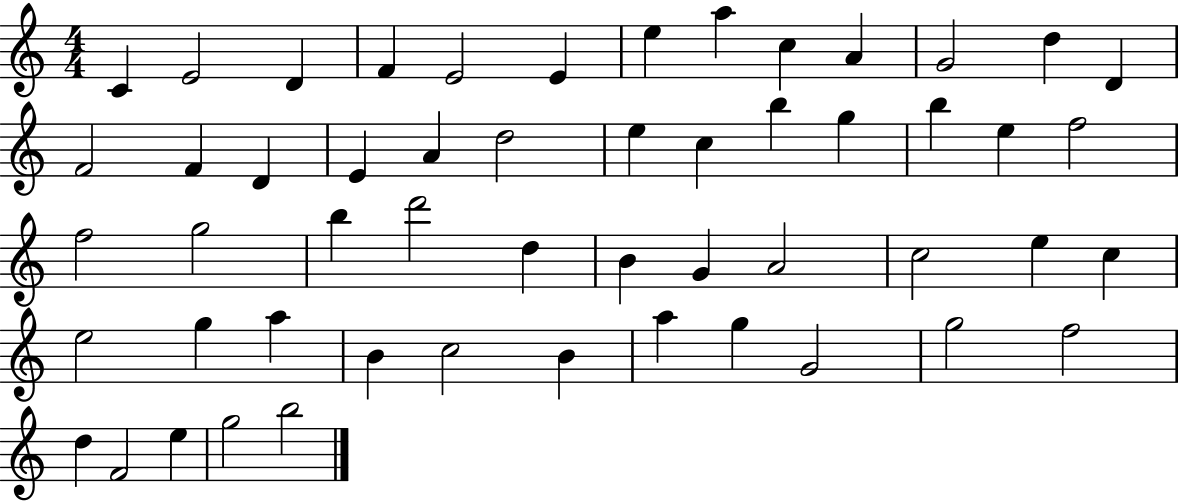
X:1
T:
M:4/4
L:1/8
K:C
C2 E4 D2 | F2 E4 E2 | e2 a2 c2 A2 | G4 d2 D2 |
F4 F2 D2 | E2 A2 d4 | e2 c2 b2 g2 | b2 e2 f4 |
f4 g4 | b2 d'4 d2 | B2 G2 A4 | c4 e2 c2 |
e4 g2 a2 | B2 c4 B2 | a2 g2 G4 | g4 f4 |
d2 F4 e2 | g4 b4 |]